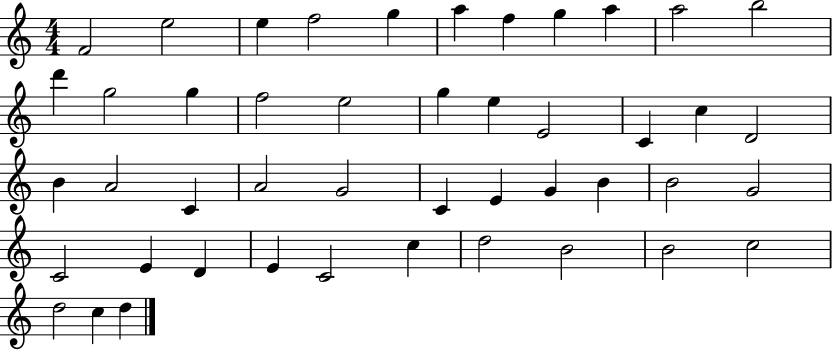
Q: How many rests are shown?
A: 0